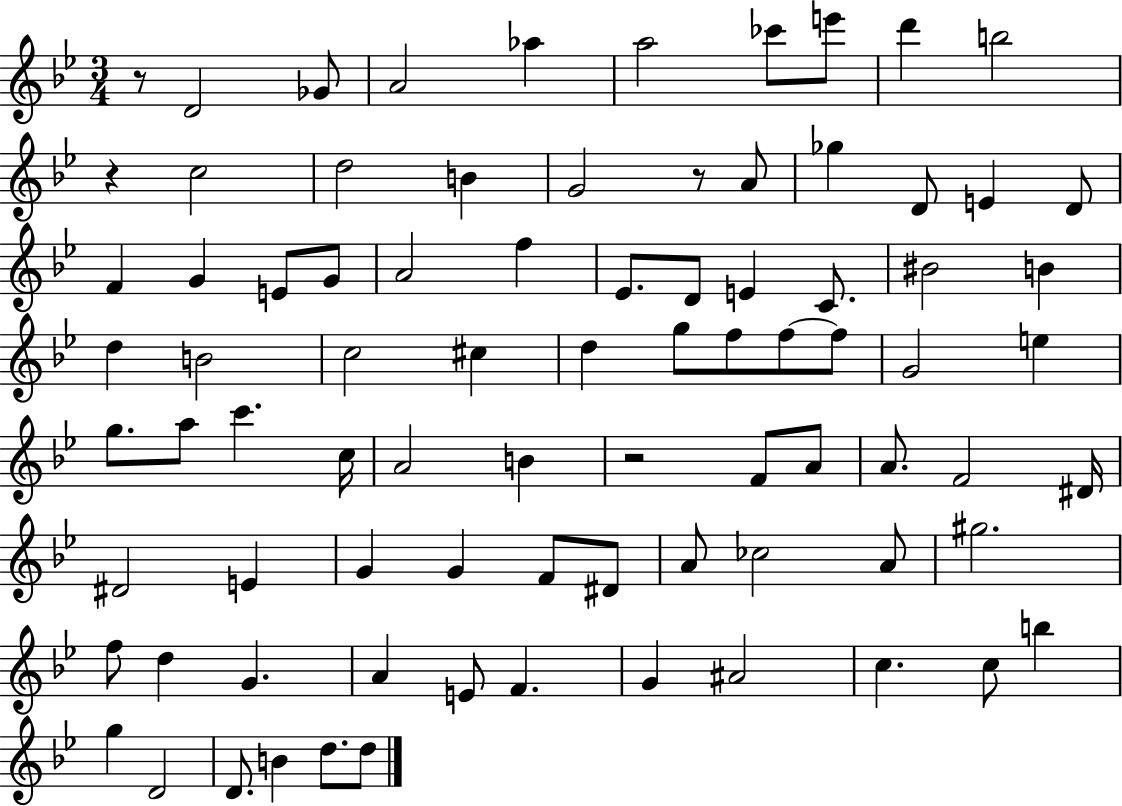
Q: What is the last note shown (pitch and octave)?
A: D5